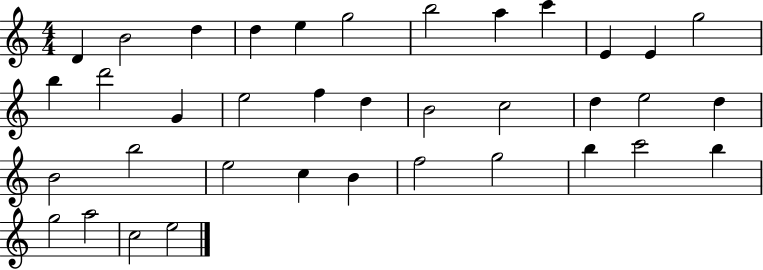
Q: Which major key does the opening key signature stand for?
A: C major